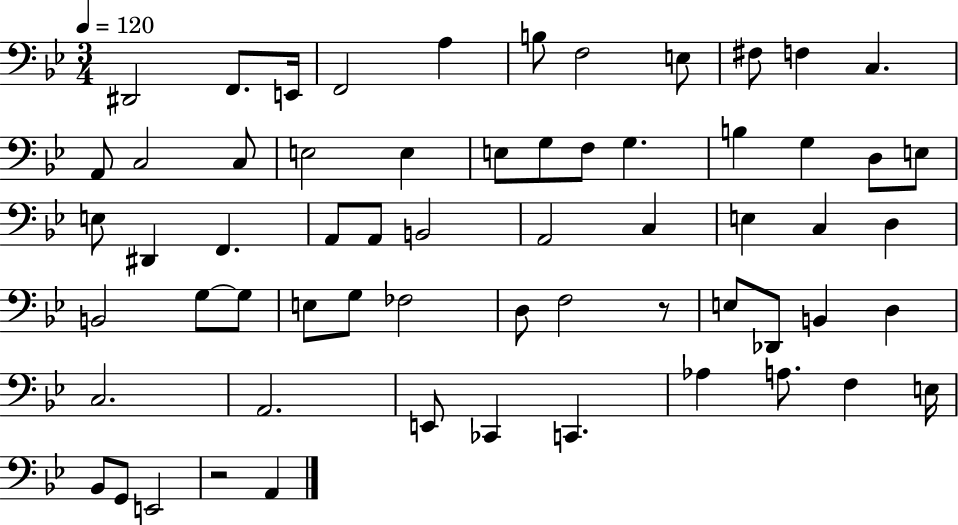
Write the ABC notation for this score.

X:1
T:
M:3/4
L:1/8
Q:1/4=120
K:Bb clef=bass
^D,,4 F,,3/2 =E,,/2 | F,,4 A,2 | =B, F,4 =E, | ^F, =F,2 C,3 |
A,, C,4 C, | =E,4 =E,2 | =E, G, F, G,3 | =B,2 G,2 D, =E, |
=E, ^D,,2 F,,3 | A,, A,, =B,,4 | A,,4 C,2 | =E,2 C,2 D,2 |
=B,,4 G,- G, | =E, G, _F,4 | D, F,4 z | =E, _D,, =B,,2 =D,2 |
C,6 | A,,6 | =E,, _C,,2 =C,,3 | _A,2 =A,3/2 F,2 =E,/2 |
B,, G,, =E,,4 | z4 A,,2 |]